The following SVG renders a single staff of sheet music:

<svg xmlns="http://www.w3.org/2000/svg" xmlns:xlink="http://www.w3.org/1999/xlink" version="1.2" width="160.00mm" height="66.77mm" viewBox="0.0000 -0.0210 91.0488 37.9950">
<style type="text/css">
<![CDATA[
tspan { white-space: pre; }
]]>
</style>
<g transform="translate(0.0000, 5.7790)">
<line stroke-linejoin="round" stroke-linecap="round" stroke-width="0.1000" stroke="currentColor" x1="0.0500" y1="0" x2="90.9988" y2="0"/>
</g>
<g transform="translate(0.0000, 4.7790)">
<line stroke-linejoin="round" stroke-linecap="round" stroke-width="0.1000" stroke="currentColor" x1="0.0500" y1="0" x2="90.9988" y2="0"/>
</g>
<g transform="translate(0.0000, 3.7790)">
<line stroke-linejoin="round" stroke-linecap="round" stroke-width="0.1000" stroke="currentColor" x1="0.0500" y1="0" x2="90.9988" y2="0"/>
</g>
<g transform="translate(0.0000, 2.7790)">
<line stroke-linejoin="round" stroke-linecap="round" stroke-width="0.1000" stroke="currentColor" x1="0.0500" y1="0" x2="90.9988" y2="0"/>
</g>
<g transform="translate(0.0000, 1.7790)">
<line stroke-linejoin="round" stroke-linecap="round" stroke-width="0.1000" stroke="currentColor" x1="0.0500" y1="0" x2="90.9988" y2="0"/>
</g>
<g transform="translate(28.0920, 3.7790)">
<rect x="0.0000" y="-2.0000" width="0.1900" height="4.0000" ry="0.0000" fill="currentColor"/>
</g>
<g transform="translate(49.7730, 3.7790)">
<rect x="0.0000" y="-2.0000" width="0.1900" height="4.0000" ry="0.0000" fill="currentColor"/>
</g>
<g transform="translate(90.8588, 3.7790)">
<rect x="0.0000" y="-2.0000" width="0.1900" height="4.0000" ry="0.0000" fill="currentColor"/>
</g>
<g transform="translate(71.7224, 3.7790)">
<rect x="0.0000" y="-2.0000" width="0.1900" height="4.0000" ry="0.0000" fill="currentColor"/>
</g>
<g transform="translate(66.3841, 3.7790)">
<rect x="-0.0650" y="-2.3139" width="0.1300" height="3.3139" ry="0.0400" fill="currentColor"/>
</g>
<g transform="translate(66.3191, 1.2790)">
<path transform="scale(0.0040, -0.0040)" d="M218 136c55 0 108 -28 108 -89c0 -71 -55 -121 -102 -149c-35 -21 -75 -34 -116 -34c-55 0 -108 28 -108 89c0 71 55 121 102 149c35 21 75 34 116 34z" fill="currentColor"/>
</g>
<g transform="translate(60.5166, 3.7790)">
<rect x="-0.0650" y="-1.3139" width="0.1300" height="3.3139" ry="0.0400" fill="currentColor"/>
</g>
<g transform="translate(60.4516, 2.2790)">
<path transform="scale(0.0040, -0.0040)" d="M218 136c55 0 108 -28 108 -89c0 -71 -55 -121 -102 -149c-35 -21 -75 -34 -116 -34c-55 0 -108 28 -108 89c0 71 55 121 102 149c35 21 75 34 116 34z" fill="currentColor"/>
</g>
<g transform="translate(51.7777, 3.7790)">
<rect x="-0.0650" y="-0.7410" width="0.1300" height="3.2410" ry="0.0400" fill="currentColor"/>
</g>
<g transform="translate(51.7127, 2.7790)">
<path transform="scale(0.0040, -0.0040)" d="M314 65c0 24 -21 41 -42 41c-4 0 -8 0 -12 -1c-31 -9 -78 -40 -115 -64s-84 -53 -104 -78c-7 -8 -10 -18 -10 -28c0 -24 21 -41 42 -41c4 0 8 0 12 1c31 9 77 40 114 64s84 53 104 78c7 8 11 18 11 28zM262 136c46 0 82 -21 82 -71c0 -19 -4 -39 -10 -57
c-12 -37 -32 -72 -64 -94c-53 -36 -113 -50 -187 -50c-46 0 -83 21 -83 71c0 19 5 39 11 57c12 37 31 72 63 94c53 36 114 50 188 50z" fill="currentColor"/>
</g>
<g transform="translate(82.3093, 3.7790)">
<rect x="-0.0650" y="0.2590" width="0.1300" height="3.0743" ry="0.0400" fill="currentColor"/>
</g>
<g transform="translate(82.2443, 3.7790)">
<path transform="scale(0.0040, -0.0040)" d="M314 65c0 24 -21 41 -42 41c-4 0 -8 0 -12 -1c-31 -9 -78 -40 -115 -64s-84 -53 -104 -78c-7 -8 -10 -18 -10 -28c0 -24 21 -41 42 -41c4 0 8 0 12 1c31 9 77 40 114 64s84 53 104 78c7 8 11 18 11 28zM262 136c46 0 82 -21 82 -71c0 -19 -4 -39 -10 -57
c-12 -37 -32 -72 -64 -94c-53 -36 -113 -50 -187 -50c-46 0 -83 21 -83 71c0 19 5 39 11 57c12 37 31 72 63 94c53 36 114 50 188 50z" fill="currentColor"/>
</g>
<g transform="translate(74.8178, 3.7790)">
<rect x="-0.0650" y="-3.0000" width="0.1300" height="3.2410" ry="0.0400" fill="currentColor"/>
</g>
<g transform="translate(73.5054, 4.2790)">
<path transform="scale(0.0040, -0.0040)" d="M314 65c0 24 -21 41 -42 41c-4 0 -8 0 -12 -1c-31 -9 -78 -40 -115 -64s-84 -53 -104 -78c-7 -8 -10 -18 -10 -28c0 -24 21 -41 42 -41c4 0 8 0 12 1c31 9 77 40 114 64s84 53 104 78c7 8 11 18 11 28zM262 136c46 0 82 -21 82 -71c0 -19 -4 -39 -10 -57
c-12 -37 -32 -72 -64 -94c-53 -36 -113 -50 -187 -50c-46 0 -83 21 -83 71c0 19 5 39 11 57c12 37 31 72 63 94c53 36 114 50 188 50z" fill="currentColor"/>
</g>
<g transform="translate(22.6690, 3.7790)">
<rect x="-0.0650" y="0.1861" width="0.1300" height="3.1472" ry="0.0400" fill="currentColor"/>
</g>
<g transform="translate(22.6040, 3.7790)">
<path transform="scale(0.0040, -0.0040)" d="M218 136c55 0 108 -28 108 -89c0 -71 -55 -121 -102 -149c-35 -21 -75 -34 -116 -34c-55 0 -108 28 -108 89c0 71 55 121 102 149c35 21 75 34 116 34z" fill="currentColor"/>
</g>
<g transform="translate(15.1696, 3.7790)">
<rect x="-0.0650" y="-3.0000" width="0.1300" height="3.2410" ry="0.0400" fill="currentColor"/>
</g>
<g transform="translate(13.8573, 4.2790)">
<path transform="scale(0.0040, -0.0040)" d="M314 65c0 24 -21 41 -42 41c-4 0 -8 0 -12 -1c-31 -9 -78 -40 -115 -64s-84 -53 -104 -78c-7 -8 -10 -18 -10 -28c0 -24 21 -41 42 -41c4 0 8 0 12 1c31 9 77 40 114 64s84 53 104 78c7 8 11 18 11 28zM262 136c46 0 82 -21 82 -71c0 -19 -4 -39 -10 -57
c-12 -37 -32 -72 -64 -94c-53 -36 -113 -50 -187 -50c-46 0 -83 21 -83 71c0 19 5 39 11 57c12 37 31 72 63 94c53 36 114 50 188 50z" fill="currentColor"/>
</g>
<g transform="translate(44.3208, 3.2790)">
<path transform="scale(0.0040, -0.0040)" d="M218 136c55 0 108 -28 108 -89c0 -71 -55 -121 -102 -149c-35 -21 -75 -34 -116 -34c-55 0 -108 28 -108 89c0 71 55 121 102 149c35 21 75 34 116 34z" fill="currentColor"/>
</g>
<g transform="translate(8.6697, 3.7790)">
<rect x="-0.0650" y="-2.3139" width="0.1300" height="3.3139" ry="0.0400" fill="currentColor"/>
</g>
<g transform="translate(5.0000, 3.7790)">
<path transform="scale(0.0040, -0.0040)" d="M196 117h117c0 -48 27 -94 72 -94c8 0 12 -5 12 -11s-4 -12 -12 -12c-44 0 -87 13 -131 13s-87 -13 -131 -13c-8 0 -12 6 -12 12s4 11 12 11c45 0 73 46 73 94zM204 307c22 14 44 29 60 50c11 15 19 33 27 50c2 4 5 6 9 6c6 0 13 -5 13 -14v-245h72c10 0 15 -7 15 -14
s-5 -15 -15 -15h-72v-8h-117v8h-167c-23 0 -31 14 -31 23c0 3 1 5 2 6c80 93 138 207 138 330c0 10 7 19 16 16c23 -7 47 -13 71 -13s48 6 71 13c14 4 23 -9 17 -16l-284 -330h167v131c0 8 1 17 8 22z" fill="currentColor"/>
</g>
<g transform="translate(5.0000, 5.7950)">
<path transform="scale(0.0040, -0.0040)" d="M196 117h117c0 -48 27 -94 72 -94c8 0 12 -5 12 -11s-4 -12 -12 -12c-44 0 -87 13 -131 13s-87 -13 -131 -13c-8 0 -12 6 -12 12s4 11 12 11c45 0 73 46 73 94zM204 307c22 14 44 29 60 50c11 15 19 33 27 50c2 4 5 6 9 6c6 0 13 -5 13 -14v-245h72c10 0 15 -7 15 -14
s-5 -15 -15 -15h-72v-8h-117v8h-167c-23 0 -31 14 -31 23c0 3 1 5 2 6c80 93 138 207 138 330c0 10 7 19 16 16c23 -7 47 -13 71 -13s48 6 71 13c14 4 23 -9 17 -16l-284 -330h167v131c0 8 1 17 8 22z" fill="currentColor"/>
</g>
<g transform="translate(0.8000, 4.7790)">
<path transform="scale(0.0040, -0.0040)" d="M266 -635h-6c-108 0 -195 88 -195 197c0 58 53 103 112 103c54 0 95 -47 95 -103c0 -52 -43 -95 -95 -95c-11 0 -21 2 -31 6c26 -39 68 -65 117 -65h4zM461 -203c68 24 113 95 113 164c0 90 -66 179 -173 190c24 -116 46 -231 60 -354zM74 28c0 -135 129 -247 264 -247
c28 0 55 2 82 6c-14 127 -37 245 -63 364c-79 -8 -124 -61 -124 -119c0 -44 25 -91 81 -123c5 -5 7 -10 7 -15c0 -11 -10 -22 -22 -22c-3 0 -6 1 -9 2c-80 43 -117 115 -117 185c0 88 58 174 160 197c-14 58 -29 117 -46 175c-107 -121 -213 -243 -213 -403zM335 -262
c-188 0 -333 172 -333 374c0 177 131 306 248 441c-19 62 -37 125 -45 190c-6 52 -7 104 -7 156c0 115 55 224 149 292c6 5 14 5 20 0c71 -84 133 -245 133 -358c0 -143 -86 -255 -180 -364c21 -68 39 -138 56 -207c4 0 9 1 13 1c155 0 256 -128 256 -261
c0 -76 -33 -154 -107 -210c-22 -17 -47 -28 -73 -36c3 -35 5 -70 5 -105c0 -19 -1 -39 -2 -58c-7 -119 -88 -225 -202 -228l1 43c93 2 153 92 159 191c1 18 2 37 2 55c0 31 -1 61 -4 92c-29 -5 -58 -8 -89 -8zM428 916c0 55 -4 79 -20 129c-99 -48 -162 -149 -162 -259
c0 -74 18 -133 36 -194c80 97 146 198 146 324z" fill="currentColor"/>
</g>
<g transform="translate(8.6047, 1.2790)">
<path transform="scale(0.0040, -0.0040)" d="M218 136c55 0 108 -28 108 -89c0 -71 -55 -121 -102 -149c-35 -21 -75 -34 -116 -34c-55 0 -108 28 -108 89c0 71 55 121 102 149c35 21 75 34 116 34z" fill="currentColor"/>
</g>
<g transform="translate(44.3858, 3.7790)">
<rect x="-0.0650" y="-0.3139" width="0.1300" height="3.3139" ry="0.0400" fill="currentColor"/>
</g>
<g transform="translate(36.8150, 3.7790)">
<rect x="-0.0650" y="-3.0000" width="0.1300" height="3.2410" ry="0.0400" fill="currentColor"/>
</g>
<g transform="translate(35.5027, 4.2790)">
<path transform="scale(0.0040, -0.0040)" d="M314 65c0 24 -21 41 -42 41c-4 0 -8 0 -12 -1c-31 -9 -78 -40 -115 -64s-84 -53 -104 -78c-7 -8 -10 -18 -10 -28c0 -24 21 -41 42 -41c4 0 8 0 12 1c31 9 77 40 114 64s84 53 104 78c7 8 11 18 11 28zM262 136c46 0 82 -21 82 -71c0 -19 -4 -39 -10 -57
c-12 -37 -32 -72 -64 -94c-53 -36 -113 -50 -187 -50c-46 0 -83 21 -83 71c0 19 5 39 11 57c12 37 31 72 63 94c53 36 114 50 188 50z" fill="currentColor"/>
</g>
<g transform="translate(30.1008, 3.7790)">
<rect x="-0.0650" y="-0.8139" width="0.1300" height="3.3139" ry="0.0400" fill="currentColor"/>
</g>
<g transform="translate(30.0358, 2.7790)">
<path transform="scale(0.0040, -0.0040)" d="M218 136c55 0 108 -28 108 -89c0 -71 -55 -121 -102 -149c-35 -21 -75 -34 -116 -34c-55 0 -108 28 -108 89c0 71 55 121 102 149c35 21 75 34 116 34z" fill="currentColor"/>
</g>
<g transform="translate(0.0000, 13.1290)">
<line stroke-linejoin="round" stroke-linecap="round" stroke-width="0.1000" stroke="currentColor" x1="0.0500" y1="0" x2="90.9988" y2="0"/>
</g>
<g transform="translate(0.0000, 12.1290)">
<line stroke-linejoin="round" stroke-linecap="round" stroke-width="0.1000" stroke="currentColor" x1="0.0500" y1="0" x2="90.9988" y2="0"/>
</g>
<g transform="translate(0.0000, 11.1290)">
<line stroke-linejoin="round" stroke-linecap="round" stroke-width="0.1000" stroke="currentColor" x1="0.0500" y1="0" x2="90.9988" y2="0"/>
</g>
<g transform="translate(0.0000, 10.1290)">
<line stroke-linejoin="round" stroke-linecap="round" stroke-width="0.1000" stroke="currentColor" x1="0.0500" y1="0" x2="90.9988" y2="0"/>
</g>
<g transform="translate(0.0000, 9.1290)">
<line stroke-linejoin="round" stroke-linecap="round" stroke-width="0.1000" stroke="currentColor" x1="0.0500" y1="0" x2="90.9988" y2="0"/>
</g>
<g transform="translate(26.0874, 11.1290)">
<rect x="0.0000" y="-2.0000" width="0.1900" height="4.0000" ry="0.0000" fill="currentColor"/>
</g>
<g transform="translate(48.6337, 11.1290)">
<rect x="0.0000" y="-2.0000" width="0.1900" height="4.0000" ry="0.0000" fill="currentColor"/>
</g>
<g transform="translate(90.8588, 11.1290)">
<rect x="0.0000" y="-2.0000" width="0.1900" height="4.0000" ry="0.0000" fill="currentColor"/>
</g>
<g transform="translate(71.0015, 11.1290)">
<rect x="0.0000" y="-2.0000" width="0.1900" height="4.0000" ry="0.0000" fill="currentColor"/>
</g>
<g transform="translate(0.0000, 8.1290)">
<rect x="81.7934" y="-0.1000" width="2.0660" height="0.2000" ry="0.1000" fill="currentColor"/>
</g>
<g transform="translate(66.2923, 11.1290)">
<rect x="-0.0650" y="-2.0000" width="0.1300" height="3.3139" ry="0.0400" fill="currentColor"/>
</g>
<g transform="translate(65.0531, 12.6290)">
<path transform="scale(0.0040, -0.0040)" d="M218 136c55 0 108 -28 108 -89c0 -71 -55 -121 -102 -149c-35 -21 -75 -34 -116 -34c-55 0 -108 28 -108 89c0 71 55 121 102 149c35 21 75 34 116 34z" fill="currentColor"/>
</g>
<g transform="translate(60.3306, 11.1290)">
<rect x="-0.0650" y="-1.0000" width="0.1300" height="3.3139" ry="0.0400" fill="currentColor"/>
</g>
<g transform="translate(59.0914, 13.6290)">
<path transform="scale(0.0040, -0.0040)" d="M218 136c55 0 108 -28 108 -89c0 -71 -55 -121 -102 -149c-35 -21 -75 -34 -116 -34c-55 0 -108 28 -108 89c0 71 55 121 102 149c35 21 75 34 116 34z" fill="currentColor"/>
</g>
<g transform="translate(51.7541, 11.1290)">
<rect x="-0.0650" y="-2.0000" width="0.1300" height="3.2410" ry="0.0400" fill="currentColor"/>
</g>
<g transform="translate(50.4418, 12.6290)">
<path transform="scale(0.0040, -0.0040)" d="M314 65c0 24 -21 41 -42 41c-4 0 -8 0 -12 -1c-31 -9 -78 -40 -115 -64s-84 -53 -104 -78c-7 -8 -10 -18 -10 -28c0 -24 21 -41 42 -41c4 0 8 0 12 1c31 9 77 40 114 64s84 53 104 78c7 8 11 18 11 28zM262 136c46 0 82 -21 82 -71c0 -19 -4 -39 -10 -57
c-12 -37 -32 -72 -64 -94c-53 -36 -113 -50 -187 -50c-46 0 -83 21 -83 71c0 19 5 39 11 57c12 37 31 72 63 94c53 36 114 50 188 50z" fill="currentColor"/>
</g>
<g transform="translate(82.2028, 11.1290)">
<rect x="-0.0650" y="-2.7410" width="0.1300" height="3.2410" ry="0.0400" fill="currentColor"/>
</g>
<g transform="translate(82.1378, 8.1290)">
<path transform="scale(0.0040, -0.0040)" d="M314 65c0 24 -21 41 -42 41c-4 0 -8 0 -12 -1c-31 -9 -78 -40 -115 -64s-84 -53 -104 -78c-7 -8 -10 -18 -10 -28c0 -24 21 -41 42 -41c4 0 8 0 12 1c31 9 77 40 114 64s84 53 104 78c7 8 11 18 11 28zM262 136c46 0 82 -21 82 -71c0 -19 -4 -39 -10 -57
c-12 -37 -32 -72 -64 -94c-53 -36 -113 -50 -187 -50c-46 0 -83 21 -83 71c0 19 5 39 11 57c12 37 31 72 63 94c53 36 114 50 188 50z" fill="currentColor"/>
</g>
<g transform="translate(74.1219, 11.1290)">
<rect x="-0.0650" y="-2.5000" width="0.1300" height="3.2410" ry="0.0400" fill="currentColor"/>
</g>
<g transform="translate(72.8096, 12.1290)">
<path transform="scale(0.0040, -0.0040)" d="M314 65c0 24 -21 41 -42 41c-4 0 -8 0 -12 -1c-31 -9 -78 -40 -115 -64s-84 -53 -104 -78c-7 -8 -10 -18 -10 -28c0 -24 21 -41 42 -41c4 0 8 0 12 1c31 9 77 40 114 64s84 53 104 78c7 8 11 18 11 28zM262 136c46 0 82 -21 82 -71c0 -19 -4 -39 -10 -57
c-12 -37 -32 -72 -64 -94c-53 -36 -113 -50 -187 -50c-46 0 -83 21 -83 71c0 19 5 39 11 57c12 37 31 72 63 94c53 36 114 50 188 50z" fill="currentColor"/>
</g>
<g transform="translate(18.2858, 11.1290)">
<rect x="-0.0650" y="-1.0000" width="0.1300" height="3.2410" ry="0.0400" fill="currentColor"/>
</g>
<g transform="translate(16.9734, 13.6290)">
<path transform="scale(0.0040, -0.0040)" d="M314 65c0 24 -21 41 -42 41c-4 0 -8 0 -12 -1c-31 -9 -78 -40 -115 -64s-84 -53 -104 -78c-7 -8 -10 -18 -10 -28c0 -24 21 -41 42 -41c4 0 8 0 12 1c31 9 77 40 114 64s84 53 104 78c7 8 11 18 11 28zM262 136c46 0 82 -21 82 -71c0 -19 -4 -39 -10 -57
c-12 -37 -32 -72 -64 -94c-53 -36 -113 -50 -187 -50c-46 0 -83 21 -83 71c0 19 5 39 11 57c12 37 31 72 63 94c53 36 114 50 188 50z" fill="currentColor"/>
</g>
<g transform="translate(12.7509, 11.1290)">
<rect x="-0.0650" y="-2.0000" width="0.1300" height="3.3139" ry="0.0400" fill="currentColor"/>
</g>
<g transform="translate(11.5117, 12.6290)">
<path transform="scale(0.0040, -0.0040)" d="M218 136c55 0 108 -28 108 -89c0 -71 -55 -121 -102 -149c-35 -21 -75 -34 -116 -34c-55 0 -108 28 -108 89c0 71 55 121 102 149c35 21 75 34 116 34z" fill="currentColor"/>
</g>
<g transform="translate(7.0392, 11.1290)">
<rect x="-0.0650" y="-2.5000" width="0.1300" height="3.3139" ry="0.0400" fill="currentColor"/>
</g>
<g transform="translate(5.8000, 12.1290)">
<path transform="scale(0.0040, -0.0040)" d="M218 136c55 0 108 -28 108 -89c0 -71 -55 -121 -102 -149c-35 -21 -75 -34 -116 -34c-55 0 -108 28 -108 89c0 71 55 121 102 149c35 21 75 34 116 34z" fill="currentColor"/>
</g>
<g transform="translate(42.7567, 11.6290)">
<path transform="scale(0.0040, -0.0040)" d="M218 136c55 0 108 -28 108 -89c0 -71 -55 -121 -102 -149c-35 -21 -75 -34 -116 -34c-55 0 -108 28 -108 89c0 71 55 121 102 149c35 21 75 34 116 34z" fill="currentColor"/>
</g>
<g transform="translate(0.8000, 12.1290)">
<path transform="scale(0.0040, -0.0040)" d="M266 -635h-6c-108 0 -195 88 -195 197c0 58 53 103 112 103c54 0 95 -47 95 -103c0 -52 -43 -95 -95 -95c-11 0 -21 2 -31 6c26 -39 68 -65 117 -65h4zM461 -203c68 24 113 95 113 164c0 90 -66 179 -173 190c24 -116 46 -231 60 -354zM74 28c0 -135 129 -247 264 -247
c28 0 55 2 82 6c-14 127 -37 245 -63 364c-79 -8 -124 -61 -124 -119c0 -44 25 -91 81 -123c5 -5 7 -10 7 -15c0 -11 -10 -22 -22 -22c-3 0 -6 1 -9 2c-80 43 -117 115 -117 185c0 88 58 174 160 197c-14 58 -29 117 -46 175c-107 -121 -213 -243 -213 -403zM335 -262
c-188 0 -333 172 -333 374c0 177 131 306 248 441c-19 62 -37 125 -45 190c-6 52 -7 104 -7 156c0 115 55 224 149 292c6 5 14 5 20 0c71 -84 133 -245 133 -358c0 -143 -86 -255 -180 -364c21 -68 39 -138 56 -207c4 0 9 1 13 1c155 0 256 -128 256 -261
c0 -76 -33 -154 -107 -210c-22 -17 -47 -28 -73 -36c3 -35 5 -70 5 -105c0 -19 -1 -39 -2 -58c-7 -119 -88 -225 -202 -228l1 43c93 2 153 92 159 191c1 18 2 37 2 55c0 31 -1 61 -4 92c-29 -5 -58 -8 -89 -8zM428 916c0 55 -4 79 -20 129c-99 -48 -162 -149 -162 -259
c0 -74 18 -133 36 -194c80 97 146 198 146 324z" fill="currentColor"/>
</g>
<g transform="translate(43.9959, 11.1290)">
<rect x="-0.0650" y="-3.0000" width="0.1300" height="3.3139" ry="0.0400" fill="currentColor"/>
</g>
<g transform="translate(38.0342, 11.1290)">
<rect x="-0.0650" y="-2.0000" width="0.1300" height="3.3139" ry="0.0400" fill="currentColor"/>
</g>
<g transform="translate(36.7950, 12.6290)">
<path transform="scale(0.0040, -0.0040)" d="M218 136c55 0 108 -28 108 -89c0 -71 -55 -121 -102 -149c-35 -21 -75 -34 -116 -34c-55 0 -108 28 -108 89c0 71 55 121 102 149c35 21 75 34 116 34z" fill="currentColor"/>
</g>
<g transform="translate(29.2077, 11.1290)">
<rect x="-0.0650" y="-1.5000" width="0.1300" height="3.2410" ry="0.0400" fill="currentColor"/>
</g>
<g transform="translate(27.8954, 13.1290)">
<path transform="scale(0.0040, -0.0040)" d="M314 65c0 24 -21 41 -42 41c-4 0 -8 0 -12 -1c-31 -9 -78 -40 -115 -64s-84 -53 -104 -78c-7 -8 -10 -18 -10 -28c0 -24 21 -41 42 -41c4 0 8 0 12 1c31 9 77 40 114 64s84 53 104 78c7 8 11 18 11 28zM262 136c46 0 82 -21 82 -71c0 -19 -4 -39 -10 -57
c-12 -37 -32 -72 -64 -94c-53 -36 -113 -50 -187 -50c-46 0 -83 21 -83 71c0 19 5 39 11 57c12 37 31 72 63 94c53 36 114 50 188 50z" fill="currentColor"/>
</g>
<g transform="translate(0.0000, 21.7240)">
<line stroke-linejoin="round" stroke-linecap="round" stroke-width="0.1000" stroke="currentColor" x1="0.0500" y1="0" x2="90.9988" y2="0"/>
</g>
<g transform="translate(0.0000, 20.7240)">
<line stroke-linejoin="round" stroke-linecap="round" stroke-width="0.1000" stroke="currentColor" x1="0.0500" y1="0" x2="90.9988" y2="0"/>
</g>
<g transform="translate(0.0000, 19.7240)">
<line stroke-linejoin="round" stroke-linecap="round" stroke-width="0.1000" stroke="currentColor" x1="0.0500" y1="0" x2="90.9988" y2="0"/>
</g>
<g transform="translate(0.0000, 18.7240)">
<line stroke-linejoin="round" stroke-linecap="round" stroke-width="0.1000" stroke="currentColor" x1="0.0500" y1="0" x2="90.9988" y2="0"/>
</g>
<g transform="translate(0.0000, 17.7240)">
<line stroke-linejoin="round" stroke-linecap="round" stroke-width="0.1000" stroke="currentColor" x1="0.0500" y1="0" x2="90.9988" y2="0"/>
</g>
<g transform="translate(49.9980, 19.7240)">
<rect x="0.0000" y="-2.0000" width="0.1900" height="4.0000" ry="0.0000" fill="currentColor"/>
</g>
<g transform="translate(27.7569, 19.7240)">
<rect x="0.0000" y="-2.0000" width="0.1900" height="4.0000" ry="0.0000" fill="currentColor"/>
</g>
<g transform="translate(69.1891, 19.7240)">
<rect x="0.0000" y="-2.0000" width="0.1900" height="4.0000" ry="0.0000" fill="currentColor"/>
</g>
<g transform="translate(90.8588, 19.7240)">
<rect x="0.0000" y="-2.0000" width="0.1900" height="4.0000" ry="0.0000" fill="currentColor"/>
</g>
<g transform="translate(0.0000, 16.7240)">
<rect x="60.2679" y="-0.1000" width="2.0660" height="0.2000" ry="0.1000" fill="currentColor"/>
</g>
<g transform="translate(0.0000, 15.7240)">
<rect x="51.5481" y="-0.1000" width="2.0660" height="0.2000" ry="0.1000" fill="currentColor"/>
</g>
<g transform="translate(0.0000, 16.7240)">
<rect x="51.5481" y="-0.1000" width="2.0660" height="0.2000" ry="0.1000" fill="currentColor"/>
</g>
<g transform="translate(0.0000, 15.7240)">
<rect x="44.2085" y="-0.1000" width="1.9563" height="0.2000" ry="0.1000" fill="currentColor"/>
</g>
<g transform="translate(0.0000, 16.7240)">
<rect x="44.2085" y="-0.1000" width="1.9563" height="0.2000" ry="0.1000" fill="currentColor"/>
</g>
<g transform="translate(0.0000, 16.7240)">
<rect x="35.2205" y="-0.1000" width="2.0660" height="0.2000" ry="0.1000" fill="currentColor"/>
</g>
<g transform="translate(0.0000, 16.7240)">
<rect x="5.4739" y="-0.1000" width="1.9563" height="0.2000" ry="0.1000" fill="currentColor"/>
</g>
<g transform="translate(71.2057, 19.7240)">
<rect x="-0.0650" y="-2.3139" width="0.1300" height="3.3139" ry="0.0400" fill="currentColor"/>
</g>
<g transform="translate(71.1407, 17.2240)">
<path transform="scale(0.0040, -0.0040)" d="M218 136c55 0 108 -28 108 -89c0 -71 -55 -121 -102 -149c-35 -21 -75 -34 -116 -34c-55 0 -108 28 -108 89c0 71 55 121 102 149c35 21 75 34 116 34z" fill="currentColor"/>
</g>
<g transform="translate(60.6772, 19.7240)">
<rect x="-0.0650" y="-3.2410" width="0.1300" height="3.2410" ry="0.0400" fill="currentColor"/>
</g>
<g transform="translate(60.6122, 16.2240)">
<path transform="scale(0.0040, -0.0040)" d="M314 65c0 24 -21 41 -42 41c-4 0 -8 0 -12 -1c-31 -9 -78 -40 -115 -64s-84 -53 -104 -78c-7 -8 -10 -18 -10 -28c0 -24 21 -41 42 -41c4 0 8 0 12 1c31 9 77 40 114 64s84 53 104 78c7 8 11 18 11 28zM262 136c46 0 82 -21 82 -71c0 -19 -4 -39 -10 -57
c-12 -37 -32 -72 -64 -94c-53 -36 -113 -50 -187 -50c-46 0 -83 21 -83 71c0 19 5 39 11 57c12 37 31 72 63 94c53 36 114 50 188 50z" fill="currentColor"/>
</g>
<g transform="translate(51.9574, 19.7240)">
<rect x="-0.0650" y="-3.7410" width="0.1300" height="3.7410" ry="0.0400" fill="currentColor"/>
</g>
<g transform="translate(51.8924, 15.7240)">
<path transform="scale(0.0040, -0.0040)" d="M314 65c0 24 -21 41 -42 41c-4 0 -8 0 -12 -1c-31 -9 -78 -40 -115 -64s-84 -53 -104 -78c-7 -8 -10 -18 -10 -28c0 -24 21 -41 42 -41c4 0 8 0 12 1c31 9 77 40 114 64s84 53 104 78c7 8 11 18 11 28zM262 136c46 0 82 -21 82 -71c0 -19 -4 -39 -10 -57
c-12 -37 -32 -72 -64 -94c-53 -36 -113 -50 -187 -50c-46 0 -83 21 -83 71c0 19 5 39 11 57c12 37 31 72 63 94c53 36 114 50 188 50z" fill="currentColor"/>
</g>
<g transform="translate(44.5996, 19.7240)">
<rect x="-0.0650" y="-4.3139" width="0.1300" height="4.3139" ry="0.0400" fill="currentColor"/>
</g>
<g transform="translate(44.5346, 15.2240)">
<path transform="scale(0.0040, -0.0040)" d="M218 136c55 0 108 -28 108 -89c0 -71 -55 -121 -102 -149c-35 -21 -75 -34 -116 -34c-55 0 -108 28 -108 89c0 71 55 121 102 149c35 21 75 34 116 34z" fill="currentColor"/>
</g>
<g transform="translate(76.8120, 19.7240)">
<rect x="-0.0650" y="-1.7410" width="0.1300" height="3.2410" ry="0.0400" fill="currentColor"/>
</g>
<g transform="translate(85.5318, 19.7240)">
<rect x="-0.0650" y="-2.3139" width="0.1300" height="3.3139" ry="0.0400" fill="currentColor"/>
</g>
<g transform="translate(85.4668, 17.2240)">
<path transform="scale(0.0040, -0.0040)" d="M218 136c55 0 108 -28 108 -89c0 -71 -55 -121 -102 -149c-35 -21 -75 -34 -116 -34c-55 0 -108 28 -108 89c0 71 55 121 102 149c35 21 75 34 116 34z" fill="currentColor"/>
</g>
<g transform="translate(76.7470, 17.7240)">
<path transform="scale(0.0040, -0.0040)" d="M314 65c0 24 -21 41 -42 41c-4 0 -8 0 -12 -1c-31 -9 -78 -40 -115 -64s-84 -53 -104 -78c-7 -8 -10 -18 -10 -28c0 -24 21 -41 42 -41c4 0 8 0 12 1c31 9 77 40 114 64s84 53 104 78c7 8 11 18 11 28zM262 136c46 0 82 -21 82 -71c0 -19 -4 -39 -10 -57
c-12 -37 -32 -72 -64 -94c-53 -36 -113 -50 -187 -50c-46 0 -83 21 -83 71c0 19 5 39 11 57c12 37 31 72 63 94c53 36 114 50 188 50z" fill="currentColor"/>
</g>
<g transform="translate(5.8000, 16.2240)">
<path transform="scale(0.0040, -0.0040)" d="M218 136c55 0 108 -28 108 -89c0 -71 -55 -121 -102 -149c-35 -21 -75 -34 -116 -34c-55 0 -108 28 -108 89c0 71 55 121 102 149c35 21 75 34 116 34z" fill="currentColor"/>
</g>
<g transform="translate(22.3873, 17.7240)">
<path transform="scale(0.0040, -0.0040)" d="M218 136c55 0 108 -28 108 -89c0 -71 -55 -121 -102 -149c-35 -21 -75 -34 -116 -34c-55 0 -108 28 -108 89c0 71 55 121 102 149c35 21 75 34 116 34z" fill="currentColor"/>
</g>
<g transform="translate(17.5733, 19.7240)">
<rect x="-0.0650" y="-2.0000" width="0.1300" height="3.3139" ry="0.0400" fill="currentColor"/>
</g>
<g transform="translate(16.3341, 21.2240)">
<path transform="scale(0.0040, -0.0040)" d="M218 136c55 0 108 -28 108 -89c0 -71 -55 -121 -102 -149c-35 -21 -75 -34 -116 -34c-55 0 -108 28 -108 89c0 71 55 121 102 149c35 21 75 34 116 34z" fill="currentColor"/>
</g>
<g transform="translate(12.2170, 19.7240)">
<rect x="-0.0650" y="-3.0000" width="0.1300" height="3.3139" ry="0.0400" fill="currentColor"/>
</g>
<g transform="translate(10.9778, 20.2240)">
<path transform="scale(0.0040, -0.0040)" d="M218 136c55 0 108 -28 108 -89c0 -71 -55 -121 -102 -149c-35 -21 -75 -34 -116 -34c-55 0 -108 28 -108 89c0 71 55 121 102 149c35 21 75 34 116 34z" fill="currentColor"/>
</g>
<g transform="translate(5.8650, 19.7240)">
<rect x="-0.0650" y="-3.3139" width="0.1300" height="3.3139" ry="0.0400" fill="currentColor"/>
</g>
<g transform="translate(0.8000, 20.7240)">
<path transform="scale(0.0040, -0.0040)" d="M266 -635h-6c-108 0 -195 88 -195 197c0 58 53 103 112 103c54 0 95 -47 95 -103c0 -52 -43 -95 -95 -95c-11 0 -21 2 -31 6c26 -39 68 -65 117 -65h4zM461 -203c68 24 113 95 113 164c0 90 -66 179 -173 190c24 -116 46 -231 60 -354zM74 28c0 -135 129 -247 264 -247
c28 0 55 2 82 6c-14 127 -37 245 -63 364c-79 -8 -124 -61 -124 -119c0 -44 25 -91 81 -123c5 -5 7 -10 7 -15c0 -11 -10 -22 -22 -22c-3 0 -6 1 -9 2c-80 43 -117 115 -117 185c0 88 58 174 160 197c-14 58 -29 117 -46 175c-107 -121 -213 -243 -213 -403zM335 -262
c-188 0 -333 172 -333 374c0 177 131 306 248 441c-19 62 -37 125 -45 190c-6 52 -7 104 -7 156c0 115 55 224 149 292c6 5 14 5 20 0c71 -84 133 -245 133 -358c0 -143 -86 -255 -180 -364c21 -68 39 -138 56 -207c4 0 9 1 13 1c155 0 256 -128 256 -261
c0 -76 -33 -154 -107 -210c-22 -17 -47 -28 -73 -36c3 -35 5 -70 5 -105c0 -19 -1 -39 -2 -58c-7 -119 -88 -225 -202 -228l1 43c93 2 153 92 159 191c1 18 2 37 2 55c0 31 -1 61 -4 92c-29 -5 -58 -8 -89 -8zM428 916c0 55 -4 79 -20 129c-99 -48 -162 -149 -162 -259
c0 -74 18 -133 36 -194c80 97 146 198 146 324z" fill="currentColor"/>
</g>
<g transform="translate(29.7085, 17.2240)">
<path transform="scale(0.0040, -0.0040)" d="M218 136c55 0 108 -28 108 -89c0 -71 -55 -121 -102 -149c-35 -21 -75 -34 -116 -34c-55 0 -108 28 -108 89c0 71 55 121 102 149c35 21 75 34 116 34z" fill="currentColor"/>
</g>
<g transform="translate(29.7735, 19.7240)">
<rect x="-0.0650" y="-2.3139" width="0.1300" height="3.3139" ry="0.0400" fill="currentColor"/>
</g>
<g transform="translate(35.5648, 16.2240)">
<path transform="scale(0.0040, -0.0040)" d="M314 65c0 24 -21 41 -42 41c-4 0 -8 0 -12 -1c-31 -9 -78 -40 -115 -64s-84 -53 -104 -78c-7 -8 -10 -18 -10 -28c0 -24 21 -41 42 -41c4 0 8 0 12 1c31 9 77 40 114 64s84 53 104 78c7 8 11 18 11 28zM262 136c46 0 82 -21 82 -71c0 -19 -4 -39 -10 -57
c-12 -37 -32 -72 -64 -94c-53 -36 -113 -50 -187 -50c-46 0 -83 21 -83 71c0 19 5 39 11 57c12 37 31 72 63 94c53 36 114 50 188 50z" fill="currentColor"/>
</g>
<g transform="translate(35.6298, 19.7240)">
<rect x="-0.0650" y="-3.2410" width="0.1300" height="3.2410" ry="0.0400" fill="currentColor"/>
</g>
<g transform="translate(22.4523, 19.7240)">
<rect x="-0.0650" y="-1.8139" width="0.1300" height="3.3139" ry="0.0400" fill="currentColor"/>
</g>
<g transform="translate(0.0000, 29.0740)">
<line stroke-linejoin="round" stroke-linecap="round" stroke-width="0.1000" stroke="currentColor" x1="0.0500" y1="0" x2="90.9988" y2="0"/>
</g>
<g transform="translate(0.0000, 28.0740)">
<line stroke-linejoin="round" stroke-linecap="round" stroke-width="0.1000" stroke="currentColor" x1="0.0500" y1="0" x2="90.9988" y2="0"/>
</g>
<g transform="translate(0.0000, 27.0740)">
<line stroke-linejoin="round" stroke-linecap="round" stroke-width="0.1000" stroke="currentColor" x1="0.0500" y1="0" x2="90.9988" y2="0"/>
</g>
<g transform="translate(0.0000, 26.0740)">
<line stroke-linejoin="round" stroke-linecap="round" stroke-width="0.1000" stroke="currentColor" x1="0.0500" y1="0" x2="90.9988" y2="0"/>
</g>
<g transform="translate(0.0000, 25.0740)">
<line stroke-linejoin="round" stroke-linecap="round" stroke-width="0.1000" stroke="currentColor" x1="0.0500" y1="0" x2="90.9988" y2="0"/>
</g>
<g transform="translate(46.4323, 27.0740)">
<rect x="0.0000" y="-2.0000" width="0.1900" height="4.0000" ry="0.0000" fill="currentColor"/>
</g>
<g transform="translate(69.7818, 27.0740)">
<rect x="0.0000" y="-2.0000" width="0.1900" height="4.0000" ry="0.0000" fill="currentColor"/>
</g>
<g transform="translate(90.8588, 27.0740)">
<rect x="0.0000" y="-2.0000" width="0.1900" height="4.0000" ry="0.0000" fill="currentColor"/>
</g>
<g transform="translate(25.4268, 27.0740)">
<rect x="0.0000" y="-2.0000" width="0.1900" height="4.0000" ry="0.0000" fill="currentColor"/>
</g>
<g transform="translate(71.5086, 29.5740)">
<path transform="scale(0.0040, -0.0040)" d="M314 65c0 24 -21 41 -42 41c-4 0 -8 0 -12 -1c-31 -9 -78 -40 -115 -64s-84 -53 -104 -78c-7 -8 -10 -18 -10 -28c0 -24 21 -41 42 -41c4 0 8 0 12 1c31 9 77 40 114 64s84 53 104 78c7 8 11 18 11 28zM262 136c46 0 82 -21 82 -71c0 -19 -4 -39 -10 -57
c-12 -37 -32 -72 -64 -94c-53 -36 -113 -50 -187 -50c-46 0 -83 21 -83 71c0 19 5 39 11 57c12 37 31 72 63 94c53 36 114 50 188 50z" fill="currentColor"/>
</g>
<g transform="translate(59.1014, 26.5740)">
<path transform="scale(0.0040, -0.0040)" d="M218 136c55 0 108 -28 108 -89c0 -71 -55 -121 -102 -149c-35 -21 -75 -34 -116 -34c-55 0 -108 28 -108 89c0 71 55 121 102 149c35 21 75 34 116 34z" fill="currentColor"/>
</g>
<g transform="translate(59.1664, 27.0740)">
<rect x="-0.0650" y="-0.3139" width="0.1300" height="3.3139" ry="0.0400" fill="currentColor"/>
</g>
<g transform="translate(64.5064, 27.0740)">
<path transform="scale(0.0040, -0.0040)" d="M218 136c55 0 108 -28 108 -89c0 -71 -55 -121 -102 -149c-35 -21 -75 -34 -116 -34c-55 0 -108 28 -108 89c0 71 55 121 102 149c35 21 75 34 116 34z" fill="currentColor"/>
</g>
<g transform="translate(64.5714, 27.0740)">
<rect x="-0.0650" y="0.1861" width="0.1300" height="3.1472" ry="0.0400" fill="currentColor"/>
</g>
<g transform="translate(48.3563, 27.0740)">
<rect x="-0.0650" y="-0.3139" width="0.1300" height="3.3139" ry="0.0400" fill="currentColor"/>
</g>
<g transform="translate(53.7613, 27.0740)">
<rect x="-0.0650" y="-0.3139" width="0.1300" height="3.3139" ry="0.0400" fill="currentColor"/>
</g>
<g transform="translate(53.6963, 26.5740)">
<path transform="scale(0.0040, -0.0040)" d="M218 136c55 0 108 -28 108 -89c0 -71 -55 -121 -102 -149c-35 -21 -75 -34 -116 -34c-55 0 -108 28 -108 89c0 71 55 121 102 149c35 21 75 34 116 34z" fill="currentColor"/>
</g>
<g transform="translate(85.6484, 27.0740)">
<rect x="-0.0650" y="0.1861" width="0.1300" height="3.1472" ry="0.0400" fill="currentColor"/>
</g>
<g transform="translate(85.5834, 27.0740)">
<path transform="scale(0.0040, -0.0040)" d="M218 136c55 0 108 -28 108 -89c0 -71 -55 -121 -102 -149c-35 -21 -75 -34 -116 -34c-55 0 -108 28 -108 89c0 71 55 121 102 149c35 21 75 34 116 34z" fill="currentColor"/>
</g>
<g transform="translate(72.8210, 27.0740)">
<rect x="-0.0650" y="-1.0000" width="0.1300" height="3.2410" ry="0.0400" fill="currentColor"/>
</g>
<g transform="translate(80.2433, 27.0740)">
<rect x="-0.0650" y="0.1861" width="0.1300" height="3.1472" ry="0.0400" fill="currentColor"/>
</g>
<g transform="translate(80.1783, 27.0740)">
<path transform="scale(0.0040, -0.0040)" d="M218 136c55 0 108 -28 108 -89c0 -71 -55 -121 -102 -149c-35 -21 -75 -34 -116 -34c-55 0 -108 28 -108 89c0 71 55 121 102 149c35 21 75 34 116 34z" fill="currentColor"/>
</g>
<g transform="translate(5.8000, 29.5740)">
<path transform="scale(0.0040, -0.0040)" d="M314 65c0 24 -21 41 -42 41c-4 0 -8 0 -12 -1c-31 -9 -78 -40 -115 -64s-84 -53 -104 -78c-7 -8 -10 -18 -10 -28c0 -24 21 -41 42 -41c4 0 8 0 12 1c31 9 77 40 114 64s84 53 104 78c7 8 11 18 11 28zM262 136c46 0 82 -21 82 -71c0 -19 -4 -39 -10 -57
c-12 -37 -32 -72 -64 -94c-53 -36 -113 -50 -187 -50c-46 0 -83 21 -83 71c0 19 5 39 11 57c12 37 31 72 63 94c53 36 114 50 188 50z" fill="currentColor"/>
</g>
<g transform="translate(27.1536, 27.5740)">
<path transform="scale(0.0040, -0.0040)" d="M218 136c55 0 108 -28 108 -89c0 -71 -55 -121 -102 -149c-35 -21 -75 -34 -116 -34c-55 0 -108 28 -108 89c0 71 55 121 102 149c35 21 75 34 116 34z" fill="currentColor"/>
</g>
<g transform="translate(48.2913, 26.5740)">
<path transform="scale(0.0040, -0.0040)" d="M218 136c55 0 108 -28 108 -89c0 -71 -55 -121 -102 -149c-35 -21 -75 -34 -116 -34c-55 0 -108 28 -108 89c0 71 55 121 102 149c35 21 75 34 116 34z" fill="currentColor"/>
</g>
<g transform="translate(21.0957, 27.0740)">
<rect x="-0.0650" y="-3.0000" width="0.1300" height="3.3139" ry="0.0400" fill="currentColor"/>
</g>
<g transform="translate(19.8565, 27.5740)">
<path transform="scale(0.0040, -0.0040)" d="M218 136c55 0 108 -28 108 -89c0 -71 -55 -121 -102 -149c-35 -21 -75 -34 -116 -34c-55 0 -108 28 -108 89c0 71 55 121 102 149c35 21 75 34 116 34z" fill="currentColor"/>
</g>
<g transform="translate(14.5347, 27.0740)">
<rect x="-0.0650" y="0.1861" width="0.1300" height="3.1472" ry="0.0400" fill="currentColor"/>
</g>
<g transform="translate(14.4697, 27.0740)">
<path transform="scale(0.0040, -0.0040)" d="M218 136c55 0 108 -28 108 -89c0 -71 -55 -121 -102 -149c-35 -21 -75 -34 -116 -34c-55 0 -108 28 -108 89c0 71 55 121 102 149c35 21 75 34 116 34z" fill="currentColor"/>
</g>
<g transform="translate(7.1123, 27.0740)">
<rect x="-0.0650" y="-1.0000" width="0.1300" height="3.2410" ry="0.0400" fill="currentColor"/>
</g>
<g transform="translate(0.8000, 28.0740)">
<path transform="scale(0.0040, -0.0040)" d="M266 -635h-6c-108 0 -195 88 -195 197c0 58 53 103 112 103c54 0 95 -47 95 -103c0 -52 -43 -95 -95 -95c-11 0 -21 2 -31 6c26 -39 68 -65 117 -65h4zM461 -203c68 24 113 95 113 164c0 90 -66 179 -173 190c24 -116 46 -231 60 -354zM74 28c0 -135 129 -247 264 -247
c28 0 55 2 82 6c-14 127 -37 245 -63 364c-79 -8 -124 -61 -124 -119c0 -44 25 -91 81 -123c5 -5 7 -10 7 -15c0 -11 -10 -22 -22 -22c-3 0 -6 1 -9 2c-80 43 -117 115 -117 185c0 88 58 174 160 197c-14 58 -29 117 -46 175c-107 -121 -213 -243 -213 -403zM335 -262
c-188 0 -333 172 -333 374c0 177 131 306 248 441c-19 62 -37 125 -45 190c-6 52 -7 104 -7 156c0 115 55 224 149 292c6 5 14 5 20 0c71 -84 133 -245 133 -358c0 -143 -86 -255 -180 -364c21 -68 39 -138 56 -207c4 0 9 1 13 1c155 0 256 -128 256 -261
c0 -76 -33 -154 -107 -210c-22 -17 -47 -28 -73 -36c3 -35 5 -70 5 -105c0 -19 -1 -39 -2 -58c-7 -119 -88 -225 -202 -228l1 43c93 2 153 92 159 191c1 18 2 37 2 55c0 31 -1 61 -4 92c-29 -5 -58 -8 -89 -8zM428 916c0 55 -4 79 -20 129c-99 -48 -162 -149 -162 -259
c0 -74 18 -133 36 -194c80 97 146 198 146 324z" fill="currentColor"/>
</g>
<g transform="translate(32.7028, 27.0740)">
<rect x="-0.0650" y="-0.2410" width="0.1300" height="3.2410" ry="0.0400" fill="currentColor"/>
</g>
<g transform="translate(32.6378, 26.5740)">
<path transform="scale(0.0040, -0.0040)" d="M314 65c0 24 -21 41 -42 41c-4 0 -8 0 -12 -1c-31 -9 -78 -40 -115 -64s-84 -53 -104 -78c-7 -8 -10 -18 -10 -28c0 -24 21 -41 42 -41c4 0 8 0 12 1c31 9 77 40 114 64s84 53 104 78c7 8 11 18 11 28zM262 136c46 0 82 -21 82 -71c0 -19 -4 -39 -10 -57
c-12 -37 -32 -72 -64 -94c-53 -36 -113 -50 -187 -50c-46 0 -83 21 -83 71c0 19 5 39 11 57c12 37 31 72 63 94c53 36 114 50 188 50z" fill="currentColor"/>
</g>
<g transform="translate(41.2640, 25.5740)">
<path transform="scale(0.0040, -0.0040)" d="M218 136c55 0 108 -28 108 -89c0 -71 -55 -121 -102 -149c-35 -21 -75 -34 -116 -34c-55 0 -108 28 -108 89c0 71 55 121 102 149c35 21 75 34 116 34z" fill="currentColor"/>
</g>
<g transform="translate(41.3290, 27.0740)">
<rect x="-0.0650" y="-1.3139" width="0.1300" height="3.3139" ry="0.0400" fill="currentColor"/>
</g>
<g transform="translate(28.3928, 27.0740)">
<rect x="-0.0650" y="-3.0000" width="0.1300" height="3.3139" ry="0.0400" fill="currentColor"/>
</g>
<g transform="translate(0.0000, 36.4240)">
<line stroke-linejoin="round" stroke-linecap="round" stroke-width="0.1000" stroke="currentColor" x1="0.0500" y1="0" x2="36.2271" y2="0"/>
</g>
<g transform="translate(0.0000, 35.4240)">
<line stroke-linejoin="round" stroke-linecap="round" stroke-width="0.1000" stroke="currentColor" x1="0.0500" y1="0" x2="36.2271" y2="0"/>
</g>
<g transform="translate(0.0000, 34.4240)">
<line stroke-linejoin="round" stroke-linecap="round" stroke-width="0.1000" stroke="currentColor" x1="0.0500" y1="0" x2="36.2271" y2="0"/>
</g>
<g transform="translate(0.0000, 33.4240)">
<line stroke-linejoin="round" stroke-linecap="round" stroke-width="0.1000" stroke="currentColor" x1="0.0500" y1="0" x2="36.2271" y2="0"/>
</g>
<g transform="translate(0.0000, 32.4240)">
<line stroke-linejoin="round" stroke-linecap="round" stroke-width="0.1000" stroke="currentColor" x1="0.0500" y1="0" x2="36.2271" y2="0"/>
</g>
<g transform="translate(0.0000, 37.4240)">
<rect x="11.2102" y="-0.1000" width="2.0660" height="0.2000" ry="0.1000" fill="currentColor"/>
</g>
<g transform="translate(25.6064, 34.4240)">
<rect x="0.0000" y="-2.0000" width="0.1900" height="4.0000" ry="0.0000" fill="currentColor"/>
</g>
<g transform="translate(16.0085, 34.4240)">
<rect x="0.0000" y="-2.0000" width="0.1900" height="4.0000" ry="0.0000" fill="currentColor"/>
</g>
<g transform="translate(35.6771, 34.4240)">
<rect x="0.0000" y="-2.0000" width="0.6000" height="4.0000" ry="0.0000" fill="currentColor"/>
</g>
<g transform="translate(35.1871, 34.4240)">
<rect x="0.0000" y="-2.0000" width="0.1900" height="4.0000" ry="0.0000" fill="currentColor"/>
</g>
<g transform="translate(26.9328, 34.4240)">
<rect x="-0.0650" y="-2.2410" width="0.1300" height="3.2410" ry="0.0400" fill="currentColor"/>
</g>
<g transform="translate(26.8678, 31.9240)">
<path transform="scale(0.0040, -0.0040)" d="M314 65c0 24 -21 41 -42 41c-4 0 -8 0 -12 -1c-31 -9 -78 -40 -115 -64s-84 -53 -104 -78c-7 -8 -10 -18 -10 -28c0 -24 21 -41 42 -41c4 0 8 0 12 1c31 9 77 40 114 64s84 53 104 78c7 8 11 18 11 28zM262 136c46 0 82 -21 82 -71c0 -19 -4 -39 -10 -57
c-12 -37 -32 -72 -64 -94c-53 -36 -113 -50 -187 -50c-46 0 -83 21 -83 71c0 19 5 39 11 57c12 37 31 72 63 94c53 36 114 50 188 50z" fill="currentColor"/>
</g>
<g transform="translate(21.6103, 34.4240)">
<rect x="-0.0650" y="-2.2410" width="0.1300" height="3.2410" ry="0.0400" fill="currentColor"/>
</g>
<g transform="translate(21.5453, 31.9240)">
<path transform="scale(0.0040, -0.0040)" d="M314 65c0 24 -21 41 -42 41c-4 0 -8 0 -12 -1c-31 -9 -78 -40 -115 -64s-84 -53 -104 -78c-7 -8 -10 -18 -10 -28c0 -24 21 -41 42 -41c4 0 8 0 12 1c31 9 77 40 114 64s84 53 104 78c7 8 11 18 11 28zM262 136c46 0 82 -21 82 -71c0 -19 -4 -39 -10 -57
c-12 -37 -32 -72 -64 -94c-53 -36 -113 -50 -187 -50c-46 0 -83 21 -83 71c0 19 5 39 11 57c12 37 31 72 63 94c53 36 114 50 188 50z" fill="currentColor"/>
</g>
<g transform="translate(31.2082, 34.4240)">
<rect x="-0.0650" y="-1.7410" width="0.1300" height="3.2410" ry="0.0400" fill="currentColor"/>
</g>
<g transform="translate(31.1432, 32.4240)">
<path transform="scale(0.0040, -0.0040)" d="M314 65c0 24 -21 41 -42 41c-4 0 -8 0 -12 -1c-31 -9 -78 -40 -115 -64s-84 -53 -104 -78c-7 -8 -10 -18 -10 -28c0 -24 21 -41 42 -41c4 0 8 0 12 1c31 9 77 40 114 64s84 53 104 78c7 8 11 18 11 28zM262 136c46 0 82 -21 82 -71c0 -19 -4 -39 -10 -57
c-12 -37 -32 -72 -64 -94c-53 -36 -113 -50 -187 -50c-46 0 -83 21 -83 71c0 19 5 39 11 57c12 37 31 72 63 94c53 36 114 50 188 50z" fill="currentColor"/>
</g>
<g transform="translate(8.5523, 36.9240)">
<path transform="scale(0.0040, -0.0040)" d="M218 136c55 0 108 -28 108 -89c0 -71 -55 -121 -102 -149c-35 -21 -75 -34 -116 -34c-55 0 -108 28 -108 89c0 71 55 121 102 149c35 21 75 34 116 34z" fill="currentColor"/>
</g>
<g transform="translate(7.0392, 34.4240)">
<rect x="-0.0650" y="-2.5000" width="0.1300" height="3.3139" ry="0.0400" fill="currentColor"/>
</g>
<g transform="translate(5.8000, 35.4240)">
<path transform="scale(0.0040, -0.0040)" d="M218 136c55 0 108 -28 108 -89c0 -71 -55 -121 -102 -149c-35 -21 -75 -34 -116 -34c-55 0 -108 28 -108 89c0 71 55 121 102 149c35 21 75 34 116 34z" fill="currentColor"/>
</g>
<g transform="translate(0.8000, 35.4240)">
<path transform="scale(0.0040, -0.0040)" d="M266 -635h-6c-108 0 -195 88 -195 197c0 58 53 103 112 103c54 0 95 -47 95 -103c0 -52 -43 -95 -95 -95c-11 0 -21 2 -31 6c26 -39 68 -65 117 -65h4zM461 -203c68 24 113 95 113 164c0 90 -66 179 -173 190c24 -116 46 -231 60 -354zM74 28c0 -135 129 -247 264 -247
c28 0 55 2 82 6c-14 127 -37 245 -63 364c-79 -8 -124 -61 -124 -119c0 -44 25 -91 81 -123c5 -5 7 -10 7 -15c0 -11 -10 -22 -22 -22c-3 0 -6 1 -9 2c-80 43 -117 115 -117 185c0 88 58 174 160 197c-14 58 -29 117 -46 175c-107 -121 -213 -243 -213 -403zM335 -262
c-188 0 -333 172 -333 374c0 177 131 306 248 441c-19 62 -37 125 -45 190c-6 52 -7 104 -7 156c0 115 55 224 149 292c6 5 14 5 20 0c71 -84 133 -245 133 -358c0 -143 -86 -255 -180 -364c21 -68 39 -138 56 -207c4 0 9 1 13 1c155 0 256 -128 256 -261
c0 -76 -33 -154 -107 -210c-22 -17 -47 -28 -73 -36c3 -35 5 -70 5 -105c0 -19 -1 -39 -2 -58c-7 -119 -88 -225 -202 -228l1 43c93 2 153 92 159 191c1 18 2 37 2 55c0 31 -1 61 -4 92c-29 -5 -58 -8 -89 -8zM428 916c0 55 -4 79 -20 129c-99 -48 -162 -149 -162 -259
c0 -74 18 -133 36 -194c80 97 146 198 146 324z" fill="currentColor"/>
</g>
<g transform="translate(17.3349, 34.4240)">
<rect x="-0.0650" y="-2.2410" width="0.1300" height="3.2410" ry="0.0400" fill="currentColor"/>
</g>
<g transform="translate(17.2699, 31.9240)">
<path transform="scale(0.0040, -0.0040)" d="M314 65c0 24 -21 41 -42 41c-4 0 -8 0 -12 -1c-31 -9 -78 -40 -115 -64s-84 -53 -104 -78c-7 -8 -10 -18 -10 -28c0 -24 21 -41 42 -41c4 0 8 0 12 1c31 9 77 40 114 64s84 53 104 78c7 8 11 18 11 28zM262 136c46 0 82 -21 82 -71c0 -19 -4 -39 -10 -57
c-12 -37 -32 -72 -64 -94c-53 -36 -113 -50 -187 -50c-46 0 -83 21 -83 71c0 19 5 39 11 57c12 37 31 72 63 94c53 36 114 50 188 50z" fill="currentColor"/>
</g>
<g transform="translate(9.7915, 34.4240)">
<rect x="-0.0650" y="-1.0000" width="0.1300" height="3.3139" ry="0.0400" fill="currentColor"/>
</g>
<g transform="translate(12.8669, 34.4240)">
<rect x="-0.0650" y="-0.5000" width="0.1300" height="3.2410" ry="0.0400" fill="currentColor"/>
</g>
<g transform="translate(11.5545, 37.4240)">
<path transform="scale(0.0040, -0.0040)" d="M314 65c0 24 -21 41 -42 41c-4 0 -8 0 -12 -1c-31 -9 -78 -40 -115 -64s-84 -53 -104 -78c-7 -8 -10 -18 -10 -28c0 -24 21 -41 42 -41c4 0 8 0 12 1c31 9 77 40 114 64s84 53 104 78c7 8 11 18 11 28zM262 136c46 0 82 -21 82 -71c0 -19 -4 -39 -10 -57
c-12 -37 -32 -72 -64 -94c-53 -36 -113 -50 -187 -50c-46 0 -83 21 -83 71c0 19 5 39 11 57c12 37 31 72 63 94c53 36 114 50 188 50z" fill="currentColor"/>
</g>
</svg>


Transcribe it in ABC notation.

X:1
T:
M:4/4
L:1/8
K:C
g2 A4 B2 | d2 A4 c2 | d4 e2 g2 | A4 B4 |
G2 F2 D4 | E4 F2 A2 | F4 D2 F2 | G4 a4 |
b2 A2 F2 f2 | g2 b4 d'2 | c'4 b4 | g2 f4 g2 |
D4 B2 A2 | A2 c4 e2 | c2 c2 c2 B2 | D4 B2 B2 |
G2 D2 C4 | g4 g4 | g4 f4 |]